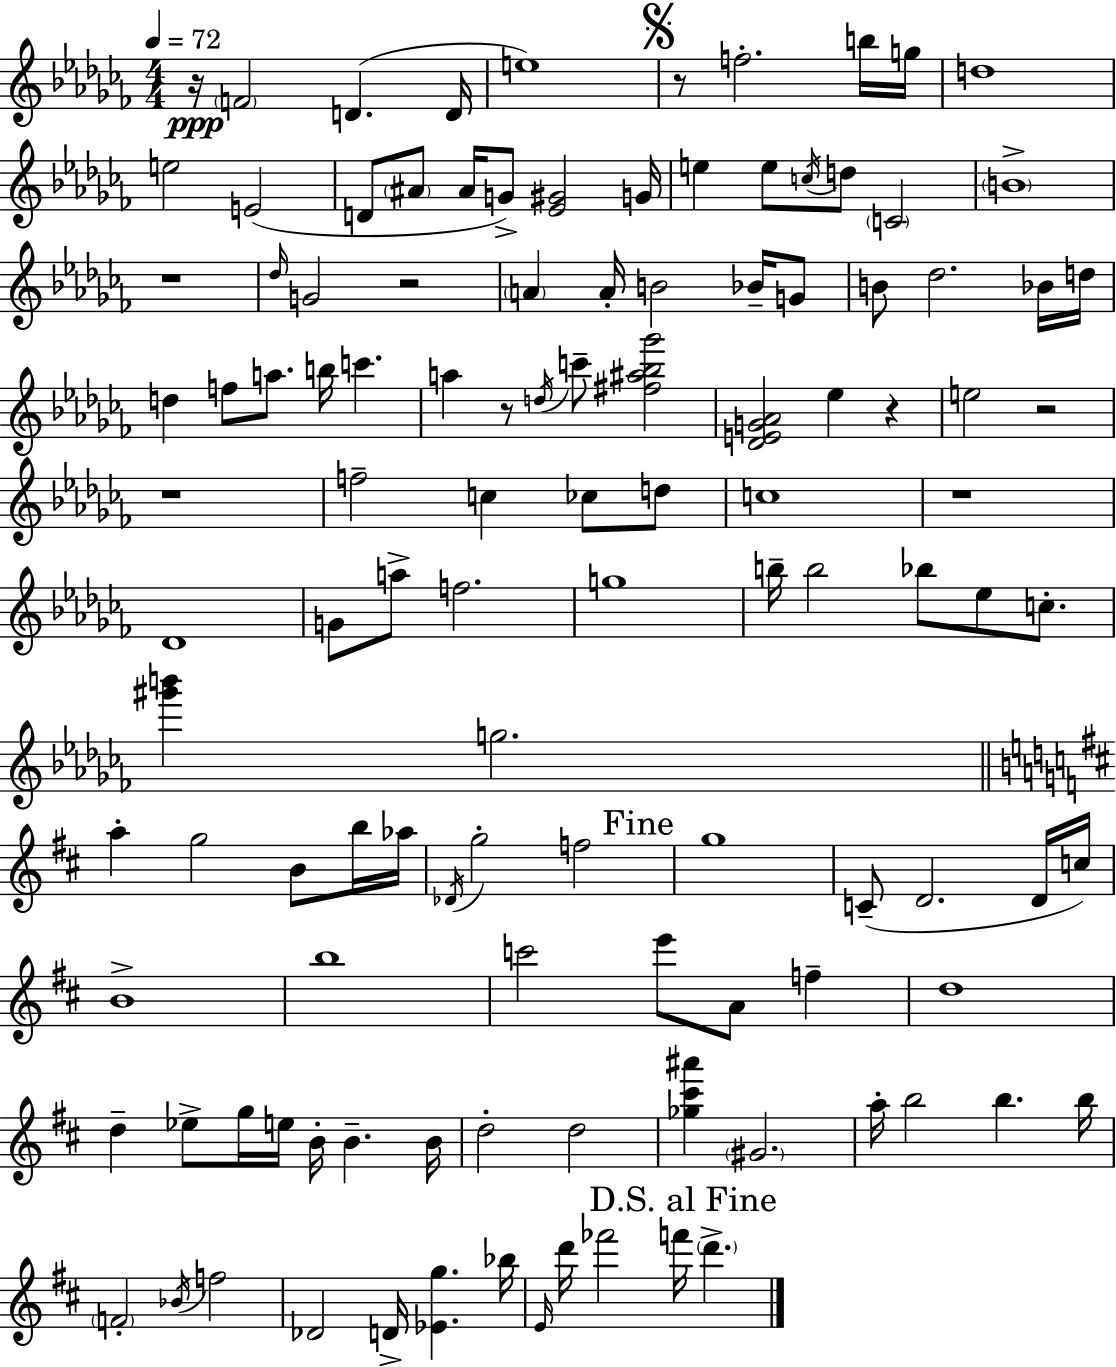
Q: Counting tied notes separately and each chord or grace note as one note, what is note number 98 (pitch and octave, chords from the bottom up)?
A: F4